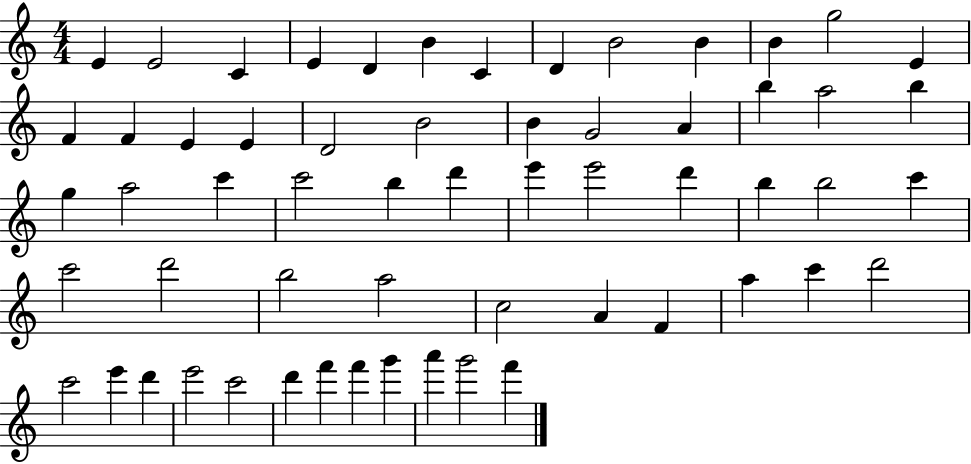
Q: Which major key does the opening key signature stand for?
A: C major